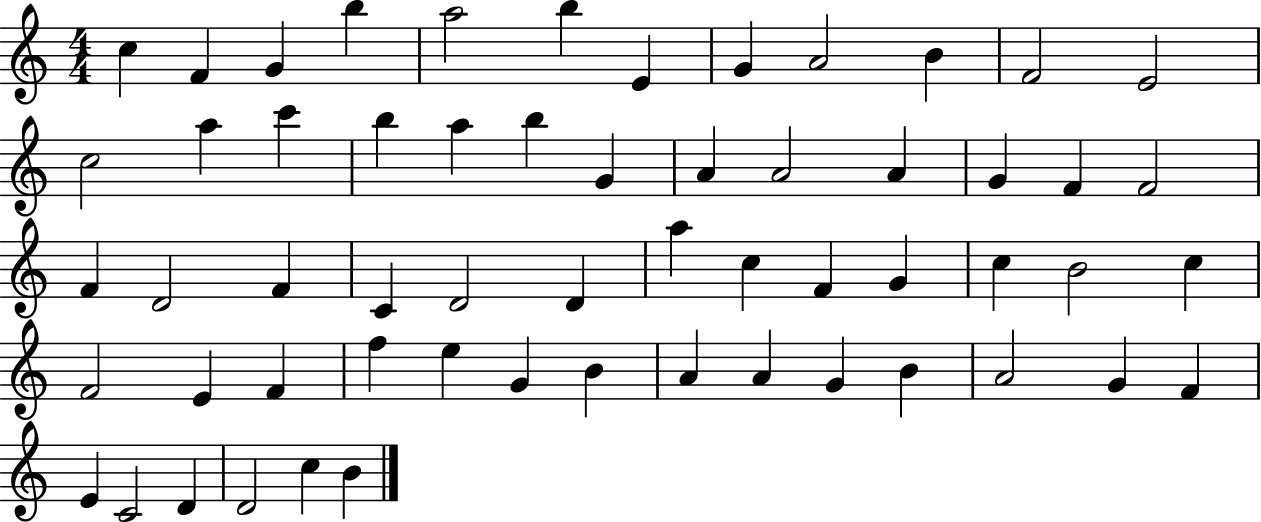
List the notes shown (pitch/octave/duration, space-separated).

C5/q F4/q G4/q B5/q A5/h B5/q E4/q G4/q A4/h B4/q F4/h E4/h C5/h A5/q C6/q B5/q A5/q B5/q G4/q A4/q A4/h A4/q G4/q F4/q F4/h F4/q D4/h F4/q C4/q D4/h D4/q A5/q C5/q F4/q G4/q C5/q B4/h C5/q F4/h E4/q F4/q F5/q E5/q G4/q B4/q A4/q A4/q G4/q B4/q A4/h G4/q F4/q E4/q C4/h D4/q D4/h C5/q B4/q